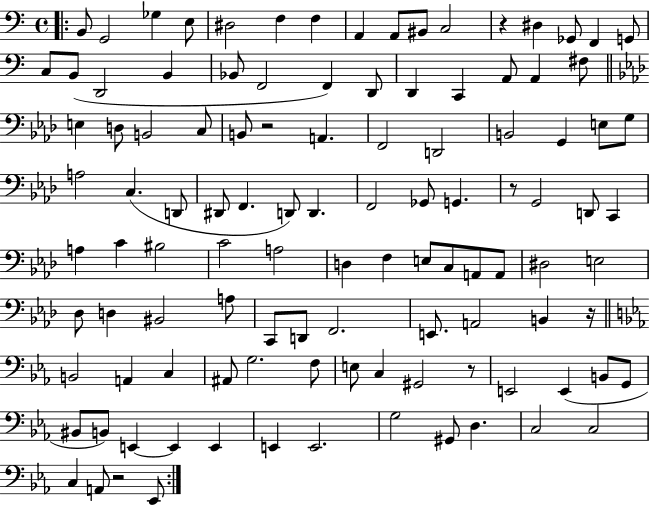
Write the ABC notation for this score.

X:1
T:
M:C
L:1/8
K:C clef=bass
|: B,, G,,4 _G,2 E, | ^D,4 F,2 F,2 | A,,2 A,, ^B,, C,4 | z2 ^D,2 _G,, F,,2 =G,, |
C, (B,, D,,4 B,,2 | _B,, F,,4 F,,2) D,, | D,,2 C,,2 A,, A,,2 ^F, ||
K:Fm clef=bass
=E,2 =D, =B,,4 C, | =B,, z4 =A,,3 | F,,4 =D,,4 | =B,,4 G,,2 =E, G, |
=A,4 (C,3 =D,, | ^D,, F,,3 =D,,) =D,,3 | F,,4 _G,, =G,,3 | z G,,4 =D,, C,,2 |
=A,2 C2 ^B,4 | C4 =A,4 | =D,2 F,2 =E, C, =A,, =A,, | ^D,4 =E,4 |
D, =D,2 ^B,,4 =A, | C,, =D,, F,,6 | =E,,3/2 =A,,4 =B,,2 z/2 ||
K:Cm clef=bass
=B,,4 =A,,2 C,2 | ^A,, G,6 F, | =E, C,2 ^G,,4 z | =E,,4 (=E,,2 =B,, G,, |
^B,, =B,,) =E,,2- =E,,2 =E,,2 | =E,,2 =E,,6 | G,4 ^G,, D,3 | C,4 C,4 |
C,2 =A,, z4 E,, :|